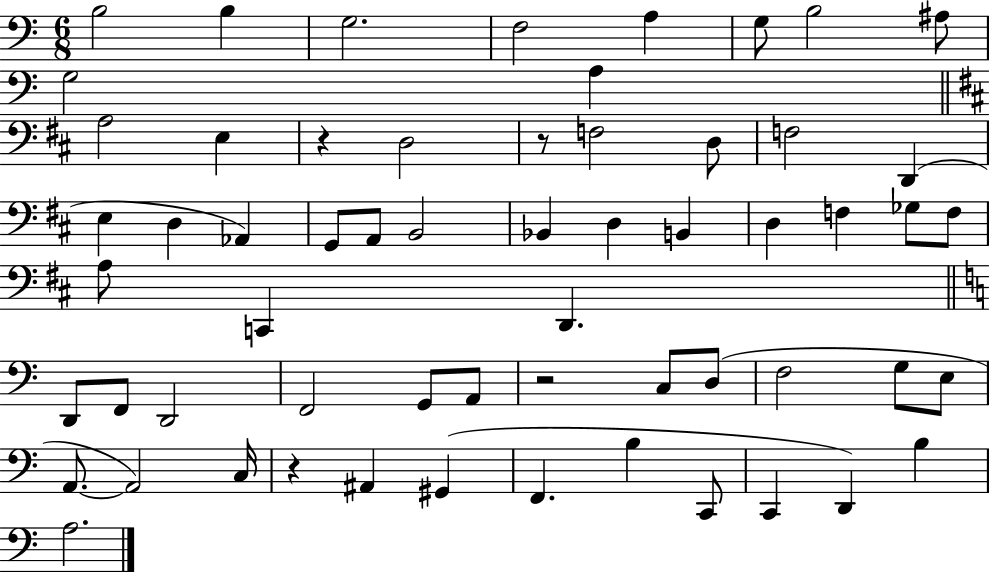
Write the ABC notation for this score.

X:1
T:
M:6/8
L:1/8
K:C clef=bass
B,4 B,2 | G,6 | F,4 A,2 | G, B,4 ^A, |
G,4 A,2 ||
K:Bm clef=bass
A,4 E,2 | z2 D,4 | z =F,4 D, | =F,4 (D,,2 |
E,2 D,2 _A,,2) | G,, A,, B,,4 | _B,,2 D,2 =B,,2 | D,2 =F,2 _G, =F, |
A, =C,,2 D,,3 ||
K:Am clef=bass
D,, F,, D,,4 | F,,4 G,, A,, | z4 C, (D, | F,4 G, E, |
A,,3/2- A,,4) C,/2 | z2 ^A,,2 (^G,,2 | F,,3 B,2 C,, | C,,2 D,,2) B,2 |
A,6 |]